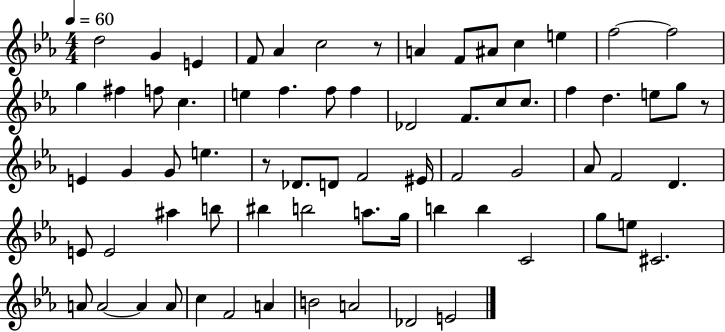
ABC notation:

X:1
T:
M:4/4
L:1/8
Q:1/4=60
K:Eb
d4 G2 =E2 | F A2 c4 z | =A2 F ^A c2 =e2 | f4- f4 |
g2 ^f2 =f c3 | =e2 f3 f f2 | _D4 F3/2 c c3/2 | f2 d3 =e g z |
=E2 G2 G =e3 | z _D3/2 =D F4 ^E/2 | F4 G4 | A F4 D3 |
=E =E4 ^a2 =b | ^b2 =b4 =a3/2 g/2 | =b2 =b2 C4 | g =e ^C6 |
=A =A4- =A2 =A | c2 F4 =A2 | =B4 =A4 | _D4 =E4 |]